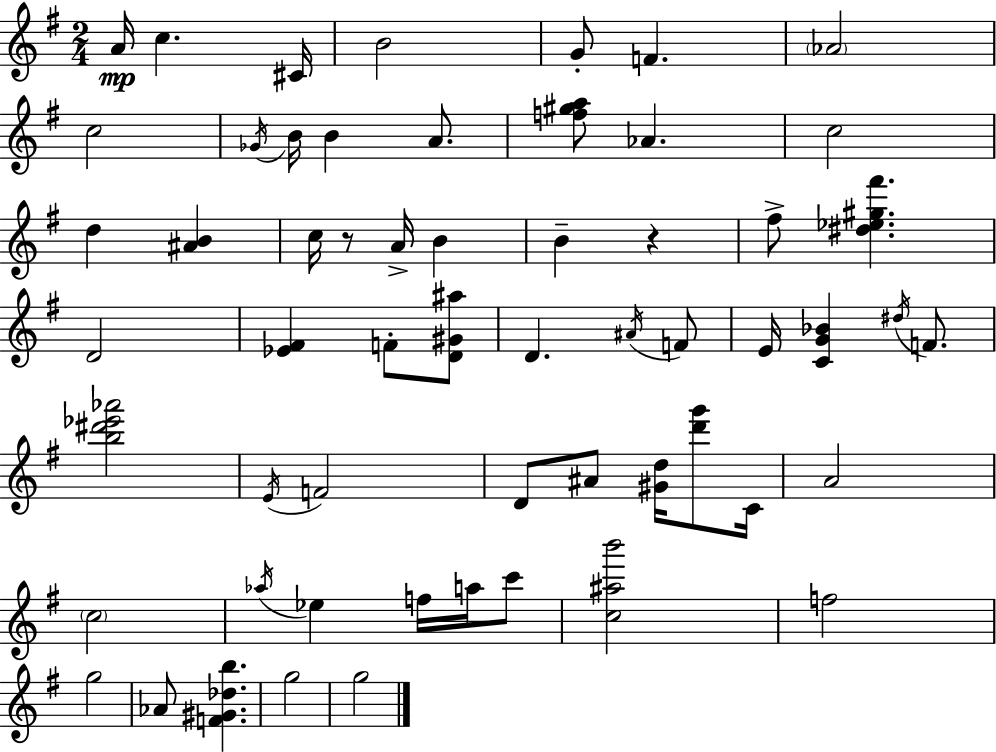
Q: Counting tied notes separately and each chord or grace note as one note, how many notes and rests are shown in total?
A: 58